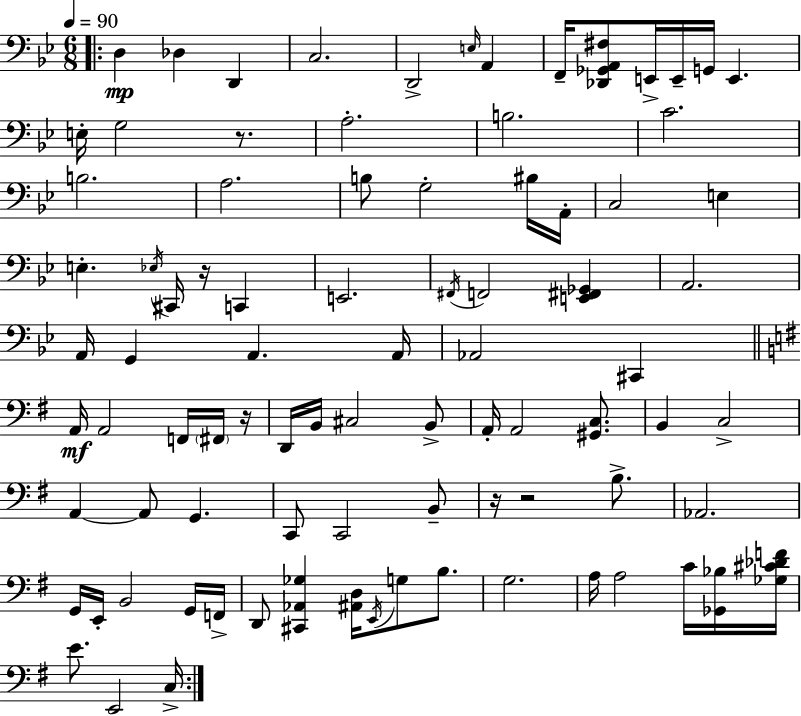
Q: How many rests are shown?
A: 5